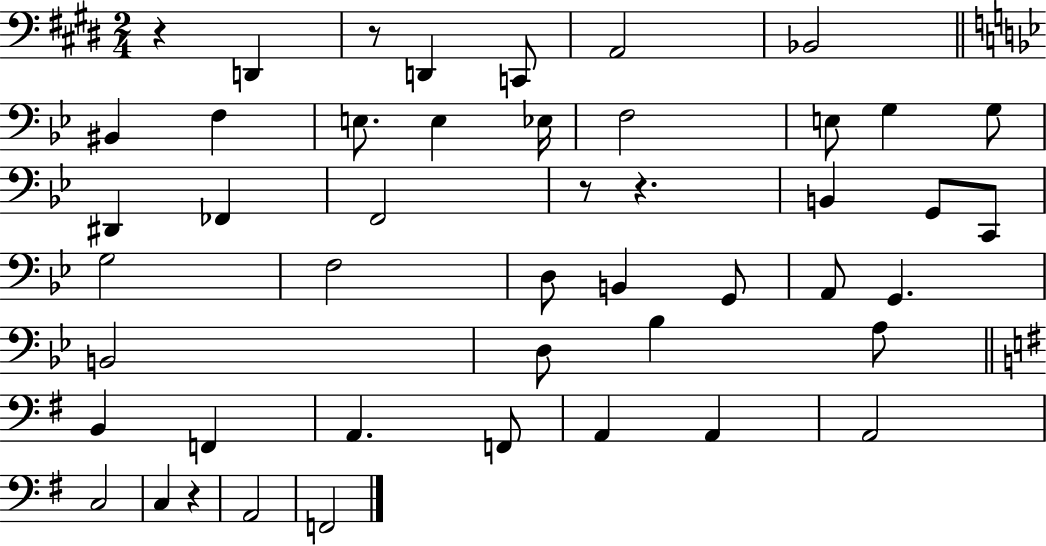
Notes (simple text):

R/q D2/q R/e D2/q C2/e A2/h Bb2/h B#2/q F3/q E3/e. E3/q Eb3/s F3/h E3/e G3/q G3/e D#2/q Fb2/q F2/h R/e R/q. B2/q G2/e C2/e G3/h F3/h D3/e B2/q G2/e A2/e G2/q. B2/h D3/e Bb3/q A3/e B2/q F2/q A2/q. F2/e A2/q A2/q A2/h C3/h C3/q R/q A2/h F2/h